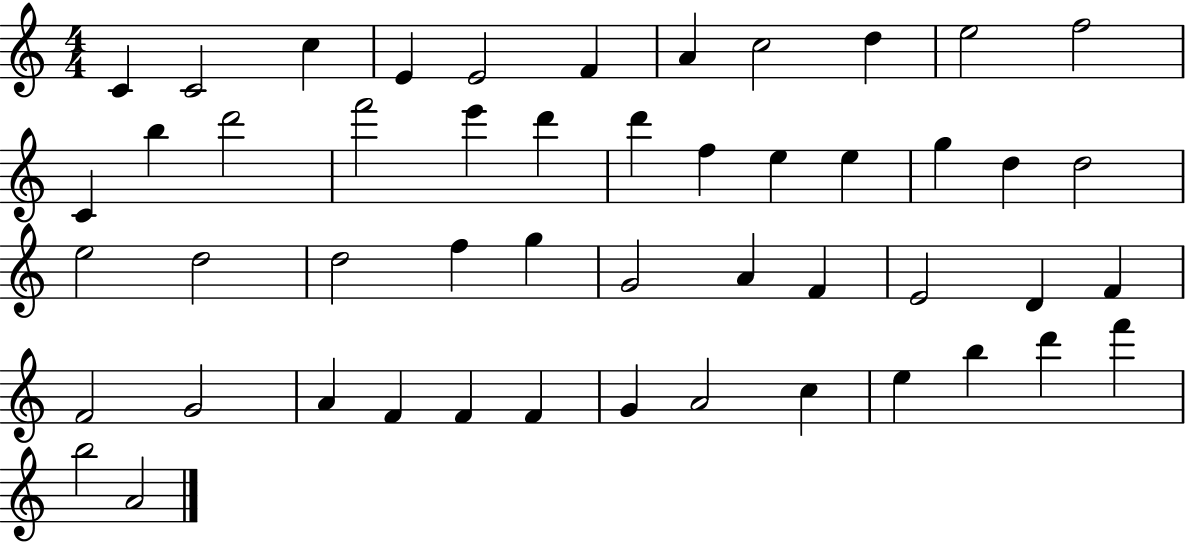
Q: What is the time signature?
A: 4/4